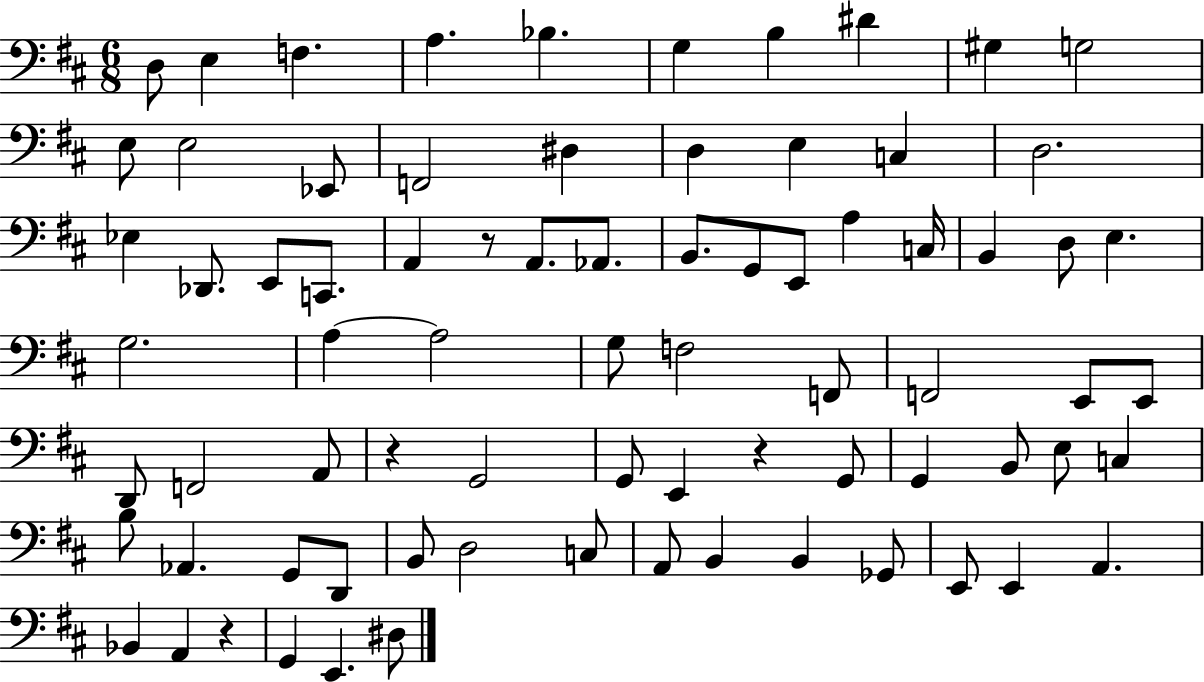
X:1
T:
M:6/8
L:1/8
K:D clef=bass
D, E,2 =F,3 | A,3 _B,3 | G,2 B,2 ^D2 | ^G,2 =G,4 |
E, E,4 _E,, | =F,,4 ^D,2 | D,2 E,2 =C,2 | D,6 |
_E,2 _D,,3/2 =E,, =C,,3/2 | A,,2 z A,,3/2 _A,,3/2 | B,,3/2 G,, E,, A,2 =C,/2 | B,,2 D, E,3 |
G,6 | A,2- A,4 | G, =F,4 =F,, | =F,,4 E,, E,, |
D,, =F,,4 A,, | z2 G,,4 | G,, E,,2 z2 G,, | G,,2 B,, E, =C,2 |
B, _A,,3 G,, D,, | B,, D,4 =C, | A,, B,,2 B,,2 _G,, | E,, E,,2 A,,3 |
_B,,2 A,,2 z2 | G,,2 E,,3 ^D, |]